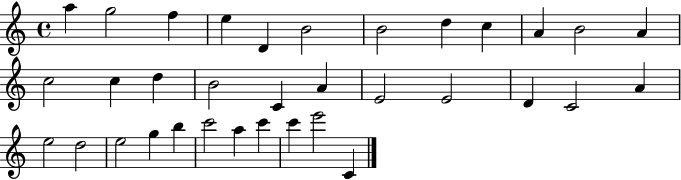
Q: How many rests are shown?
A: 0